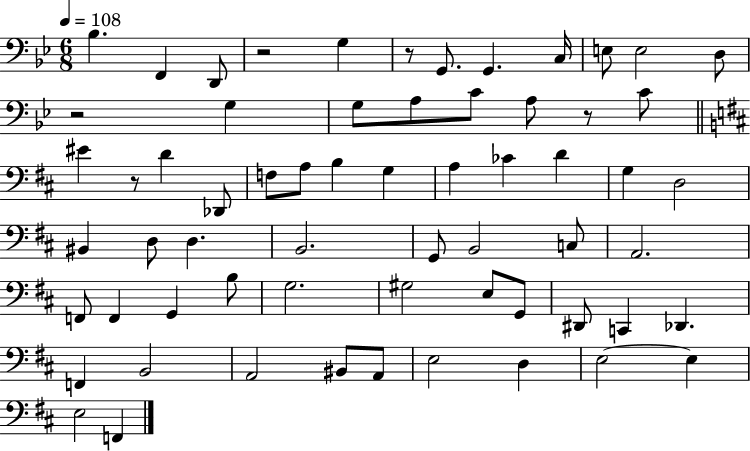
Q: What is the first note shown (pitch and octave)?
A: Bb3